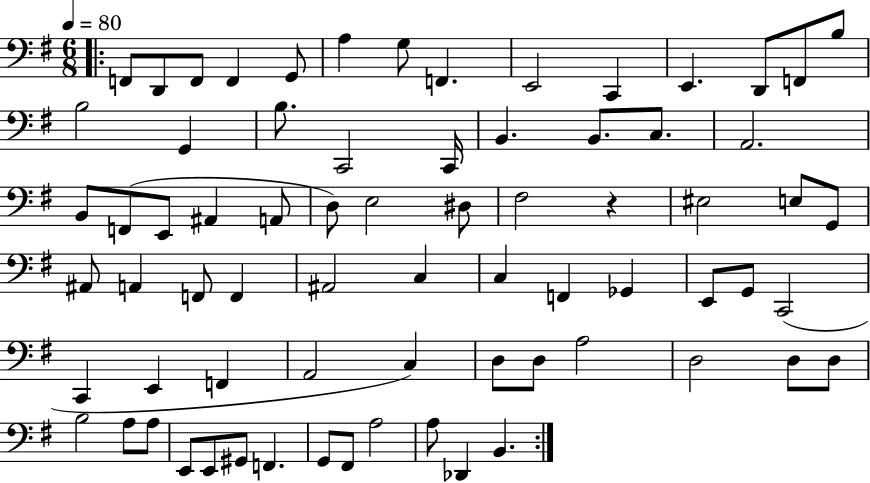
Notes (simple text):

F2/e D2/e F2/e F2/q G2/e A3/q G3/e F2/q. E2/h C2/q E2/q. D2/e F2/e B3/e B3/h G2/q B3/e. C2/h C2/s B2/q. B2/e. C3/e. A2/h. B2/e F2/e E2/e A#2/q A2/e D3/e E3/h D#3/e F#3/h R/q E#3/h E3/e G2/e A#2/e A2/q F2/e F2/q A#2/h C3/q C3/q F2/q Gb2/q E2/e G2/e C2/h C2/q E2/q F2/q A2/h C3/q D3/e D3/e A3/h D3/h D3/e D3/e B3/h A3/e A3/e E2/e E2/e G#2/e F2/q. G2/e F#2/e A3/h A3/e Db2/q B2/q.